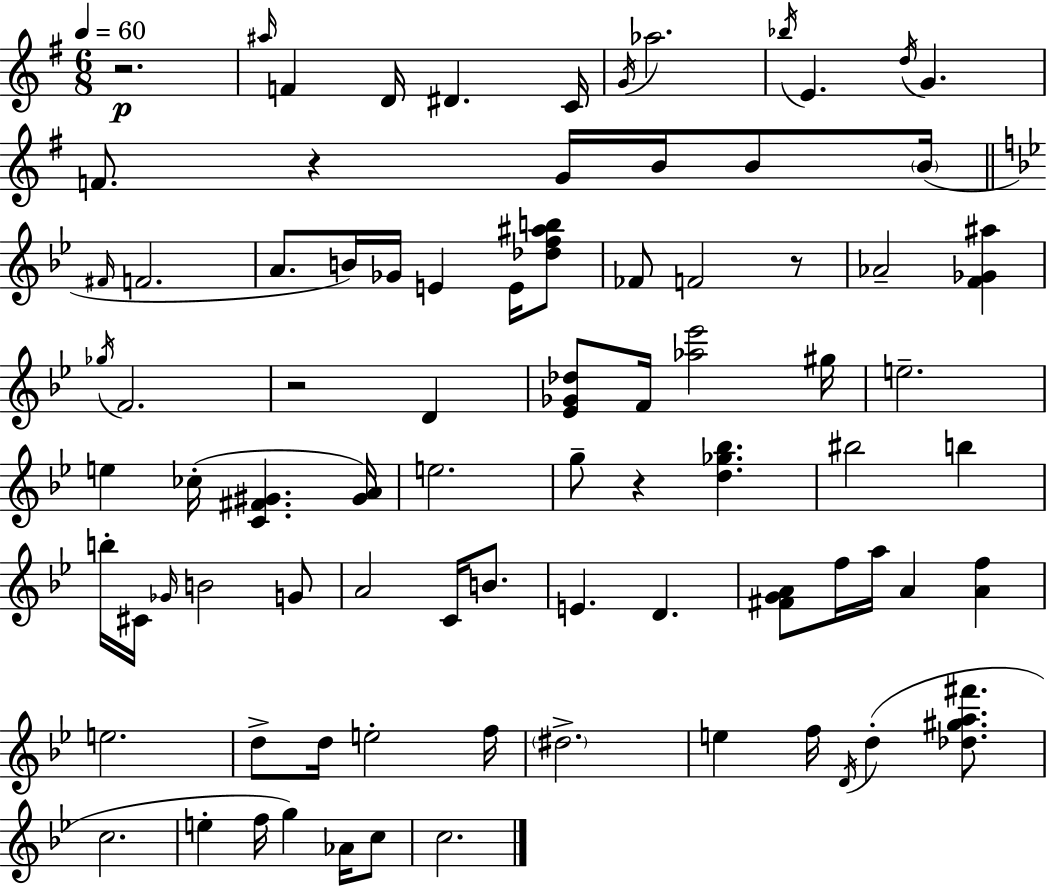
X:1
T:
M:6/8
L:1/8
Q:1/4=60
K:G
!p!z6 | {^a/2} =F2 D/2 ^D3 C/2 | {/G/2} _a6 | {/_b/2} E3 {/d/2} G3 |
=F3/2 z2 G/2 B/2 B (B/2 ||
K:Bb
{^F/2} =F6 | A3/2 =B/2) _G/2 =E2 =E/2 [_df^a=b] | _F =F4 z | !tenuto!_A4 [F_G^a]2 |
{/_g/2} F6 | z4 D2 | [E_G_d] F/2 [_ae']4 ^g/2 | !tenuto!=e6 |
=e2 (._c/2 [=C^F^G]3 [^GA]/2) | =e6 | !tenuto!g z2 [d_gb]3 | ^b4 =b2 |
.=b/2 ^C/2 {_G/2} =B4 =G | A4 C/2 =B3/2 | =E3 D3 | [^FGA] =f/2 a/2 A2 [A=f]2 |
=e6 | !accent!d d/2 .=e4 f/2 | !accent!^d6 | =e2 f/2 {/D/2} (.d2 [_d^ga^f']3/2 |
c6 | .=e2 f/2 g2) _A/2 c | c6 |]